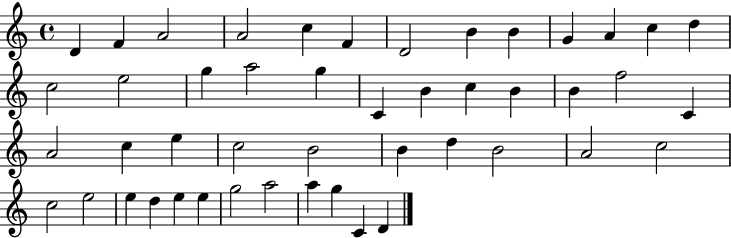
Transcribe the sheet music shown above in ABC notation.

X:1
T:
M:C
L:1/8
K:C
D2 F2 A4 | A4 c2 F2 | D4 B2 B2 | G2 A2 c2 d2 |
c4 e4 | g2 a4 g2 | C2 B2 c2 B2 | B2 f4 C2 |
A4 c2 e2 | c4 B4 | B2 d2 B4 | A4 c4 |
c4 e4 | e2 d2 e2 e2 | g4 a4 | a2 g2 C2 D2 |]